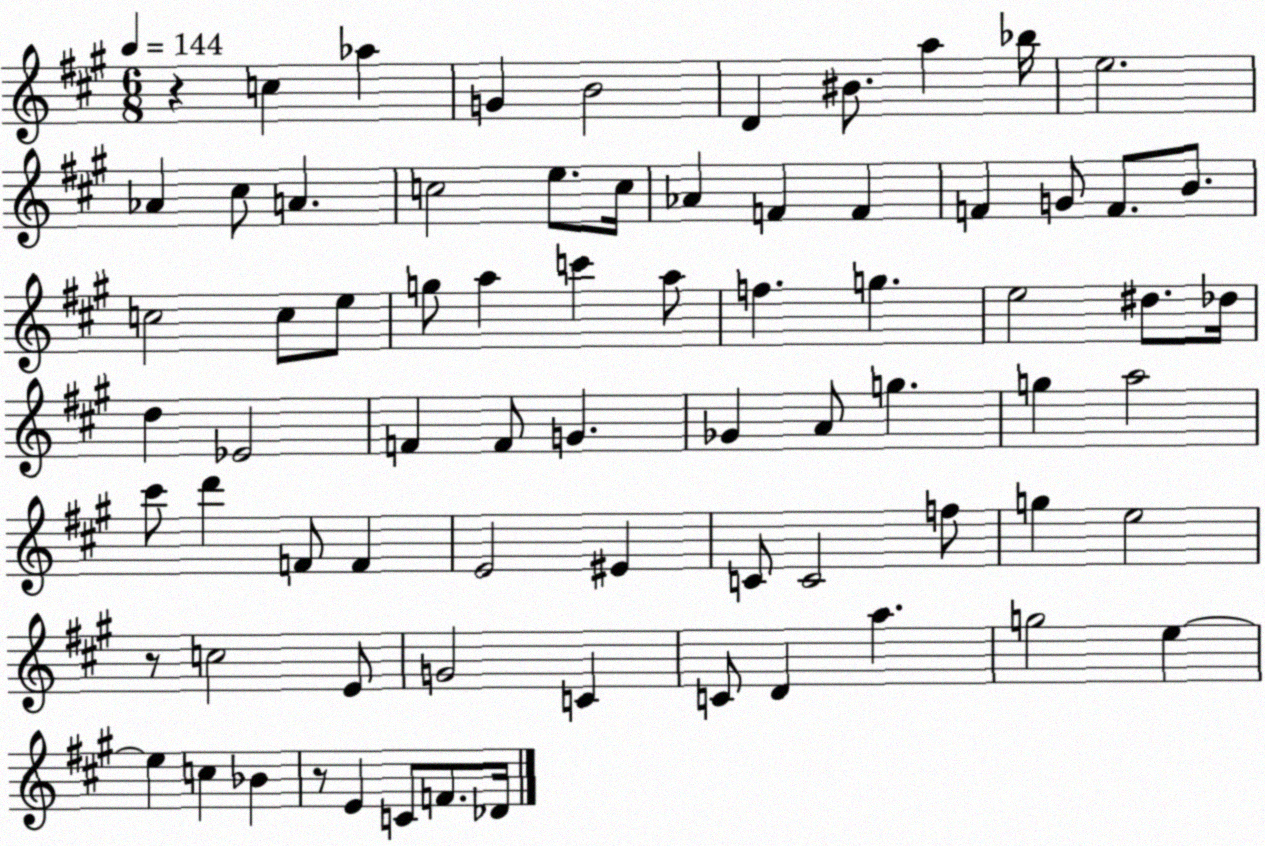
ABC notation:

X:1
T:
M:6/8
L:1/8
Q:1/4=144
K:A
z2 =c2 _a2 | =G2 B4 | D2 ^B3/2 a2 _b/2 | e6 |
_A2 c =A3 | =c4 e3/2 =c/2 | _A2 =F2 =F2 | =F2 =G =F3/2 B3/2 |
=c4 =c e | =g a2 =c'2 a | =f3 =g3 | e4 ^d3/2 _d/2 |
d2 _E4 | =F2 =F =G3 | _G2 A =g3 | =g2 a4 |
c' d'2 =F =F2 | E4 ^E2 | =C =C4 =f | =g2 e4 |
z =c4 E | =G4 =C2 | =C D2 a3 | =g4 e2- |
e2 =c2 _B2 | z E2 =C =F3/2 _D/2 |]